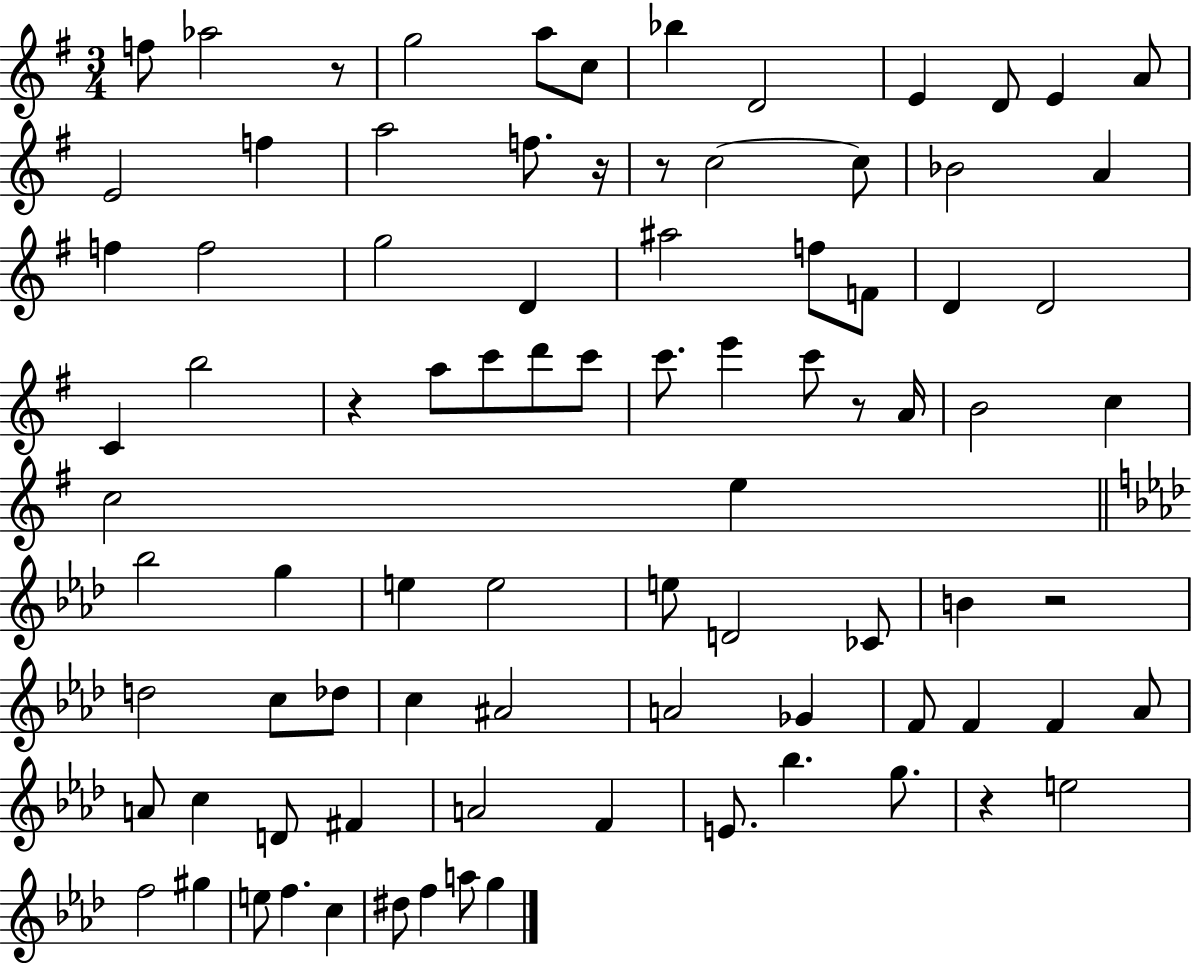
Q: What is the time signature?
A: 3/4